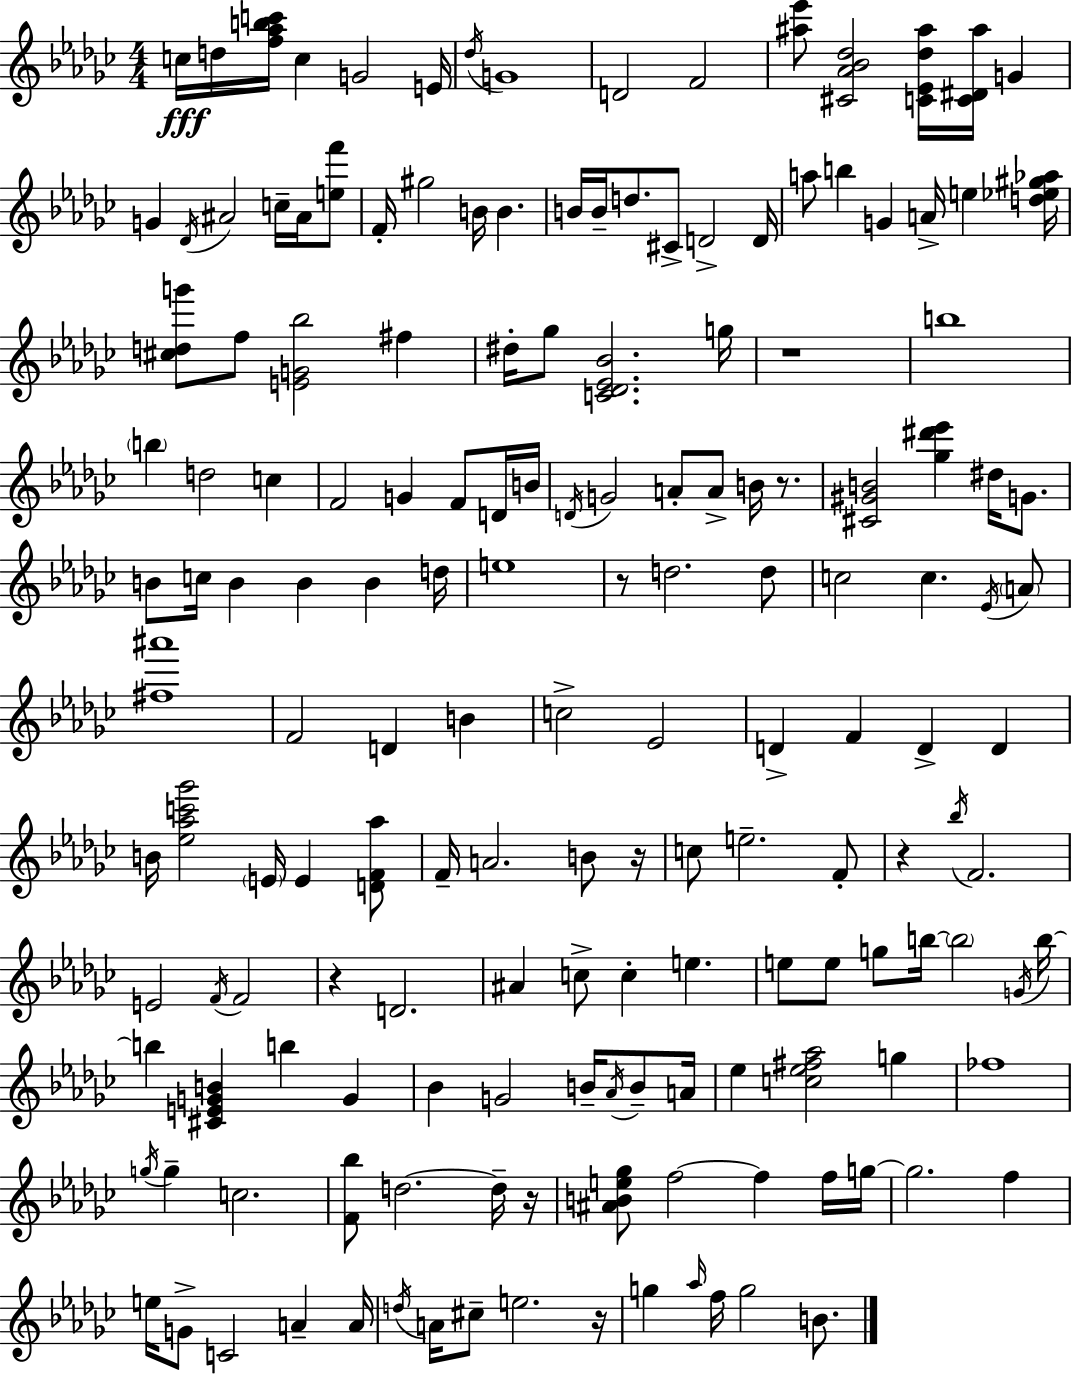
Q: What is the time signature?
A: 4/4